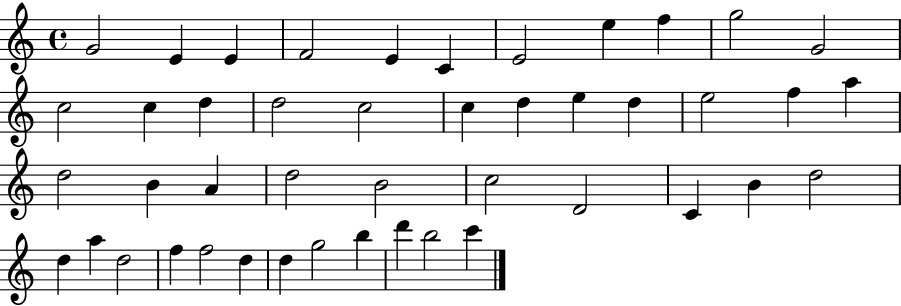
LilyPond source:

{
  \clef treble
  \time 4/4
  \defaultTimeSignature
  \key c \major
  g'2 e'4 e'4 | f'2 e'4 c'4 | e'2 e''4 f''4 | g''2 g'2 | \break c''2 c''4 d''4 | d''2 c''2 | c''4 d''4 e''4 d''4 | e''2 f''4 a''4 | \break d''2 b'4 a'4 | d''2 b'2 | c''2 d'2 | c'4 b'4 d''2 | \break d''4 a''4 d''2 | f''4 f''2 d''4 | d''4 g''2 b''4 | d'''4 b''2 c'''4 | \break \bar "|."
}